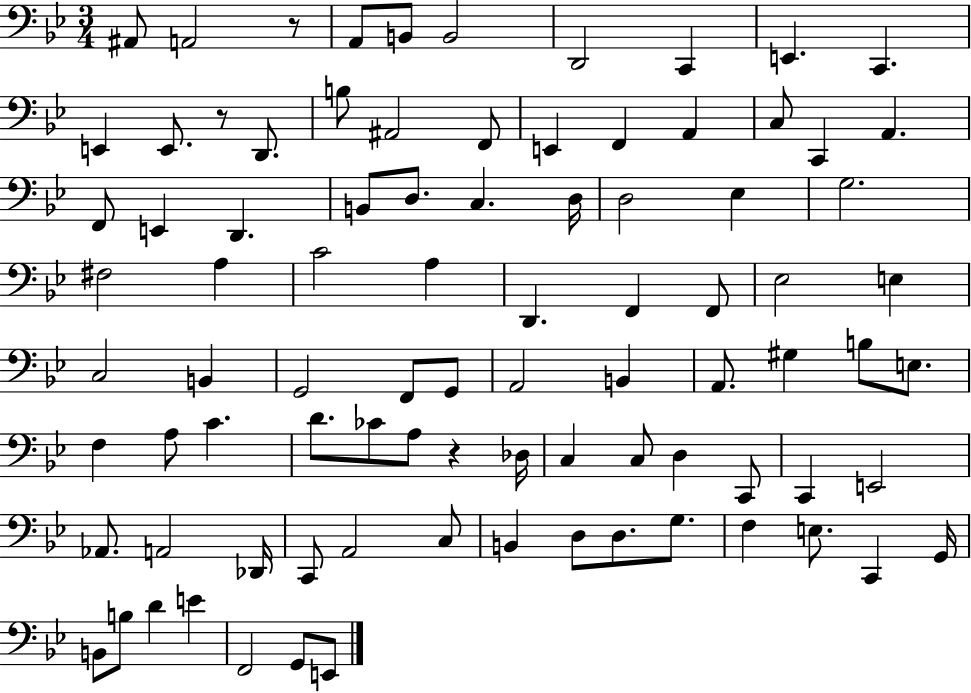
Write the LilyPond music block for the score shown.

{
  \clef bass
  \numericTimeSignature
  \time 3/4
  \key bes \major
  ais,8 a,2 r8 | a,8 b,8 b,2 | d,2 c,4 | e,4. c,4. | \break e,4 e,8. r8 d,8. | b8 ais,2 f,8 | e,4 f,4 a,4 | c8 c,4 a,4. | \break f,8 e,4 d,4. | b,8 d8. c4. d16 | d2 ees4 | g2. | \break fis2 a4 | c'2 a4 | d,4. f,4 f,8 | ees2 e4 | \break c2 b,4 | g,2 f,8 g,8 | a,2 b,4 | a,8. gis4 b8 e8. | \break f4 a8 c'4. | d'8. ces'8 a8 r4 des16 | c4 c8 d4 c,8 | c,4 e,2 | \break aes,8. a,2 des,16 | c,8 a,2 c8 | b,4 d8 d8. g8. | f4 e8. c,4 g,16 | \break b,8 b8 d'4 e'4 | f,2 g,8 e,8 | \bar "|."
}